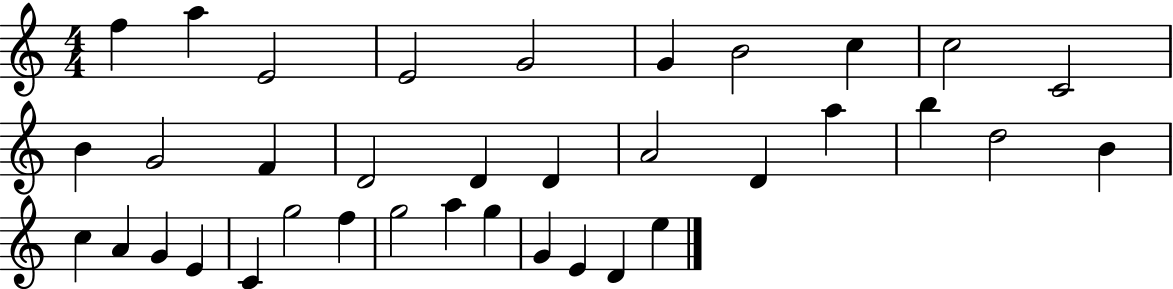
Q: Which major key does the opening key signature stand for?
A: C major